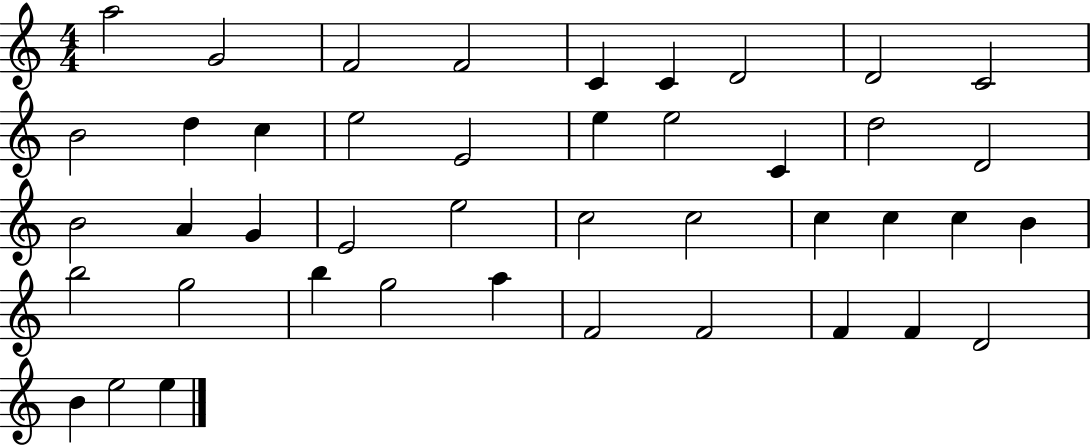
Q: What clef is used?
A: treble